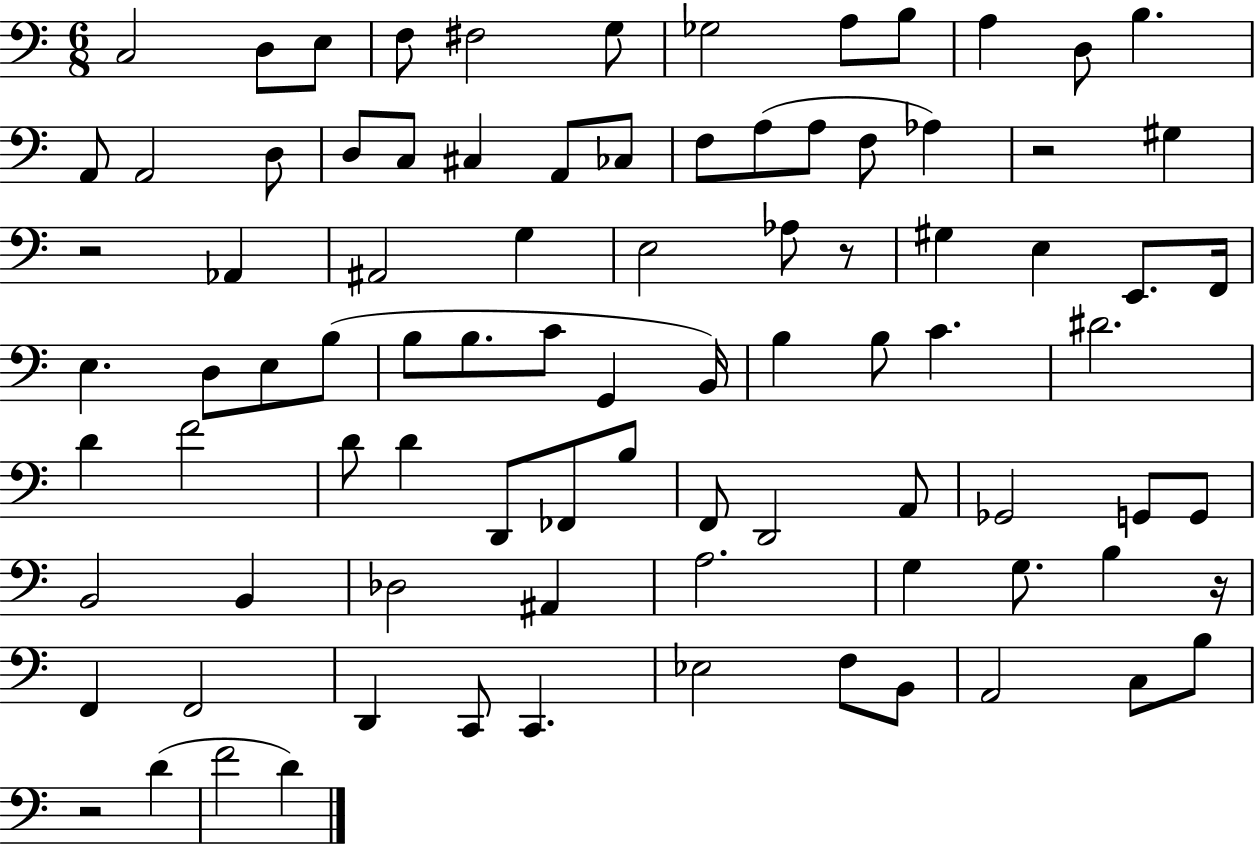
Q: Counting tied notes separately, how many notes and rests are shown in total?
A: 88